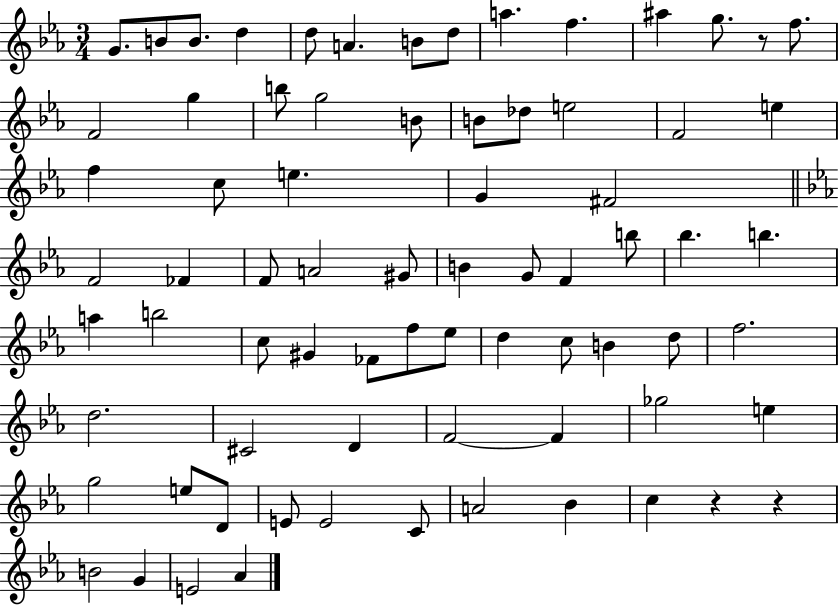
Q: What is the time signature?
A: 3/4